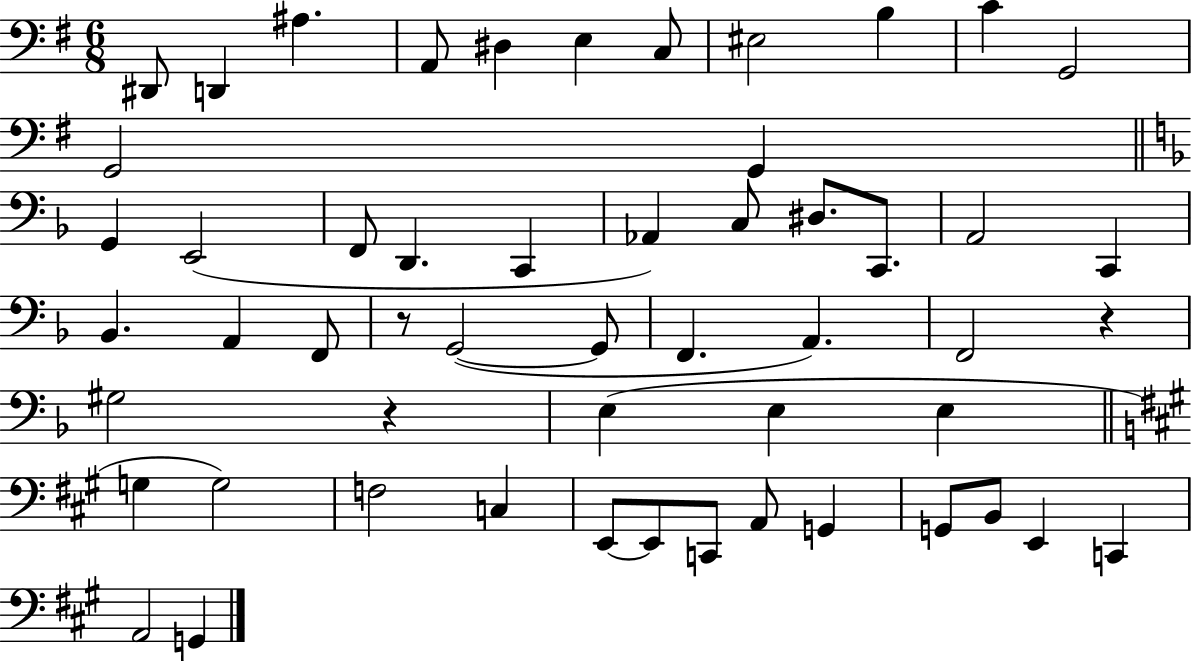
D#2/e D2/q A#3/q. A2/e D#3/q E3/q C3/e E#3/h B3/q C4/q G2/h G2/h G2/q G2/q E2/h F2/e D2/q. C2/q Ab2/q C3/e D#3/e. C2/e. A2/h C2/q Bb2/q. A2/q F2/e R/e G2/h G2/e F2/q. A2/q. F2/h R/q G#3/h R/q E3/q E3/q E3/q G3/q G3/h F3/h C3/q E2/e E2/e C2/e A2/e G2/q G2/e B2/e E2/q C2/q A2/h G2/q